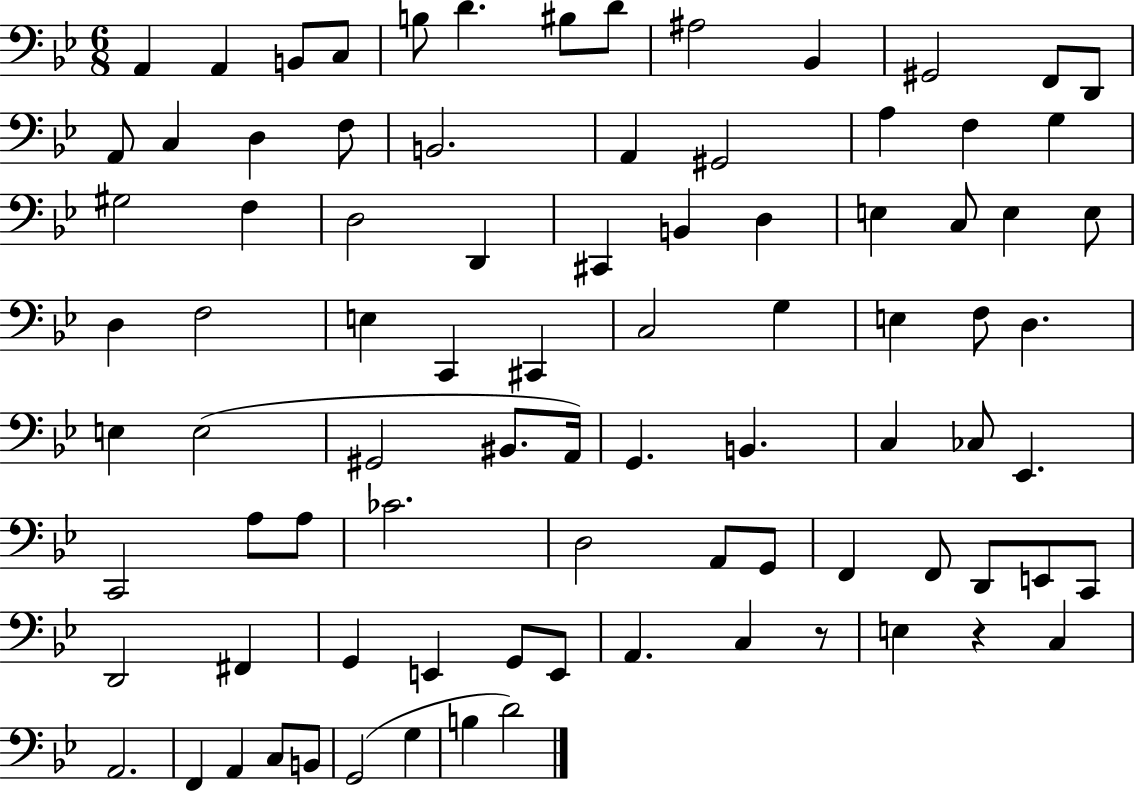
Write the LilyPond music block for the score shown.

{
  \clef bass
  \numericTimeSignature
  \time 6/8
  \key bes \major
  a,4 a,4 b,8 c8 | b8 d'4. bis8 d'8 | ais2 bes,4 | gis,2 f,8 d,8 | \break a,8 c4 d4 f8 | b,2. | a,4 gis,2 | a4 f4 g4 | \break gis2 f4 | d2 d,4 | cis,4 b,4 d4 | e4 c8 e4 e8 | \break d4 f2 | e4 c,4 cis,4 | c2 g4 | e4 f8 d4. | \break e4 e2( | gis,2 bis,8. a,16) | g,4. b,4. | c4 ces8 ees,4. | \break c,2 a8 a8 | ces'2. | d2 a,8 g,8 | f,4 f,8 d,8 e,8 c,8 | \break d,2 fis,4 | g,4 e,4 g,8 e,8 | a,4. c4 r8 | e4 r4 c4 | \break a,2. | f,4 a,4 c8 b,8 | g,2( g4 | b4 d'2) | \break \bar "|."
}